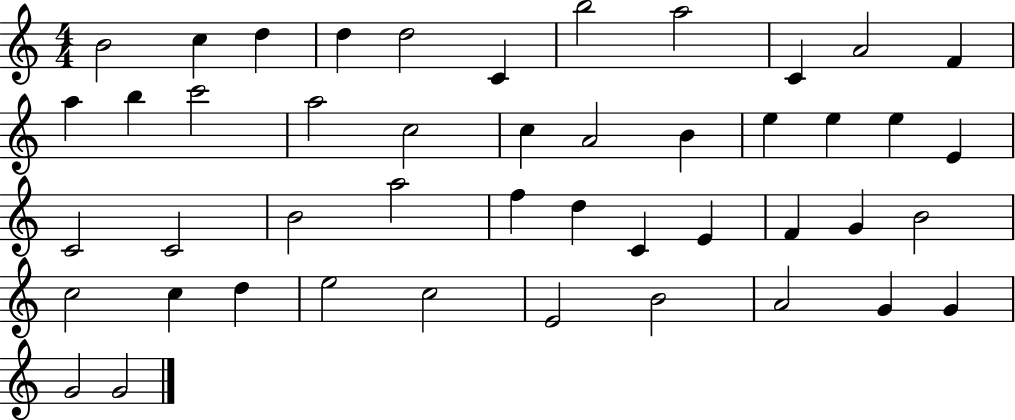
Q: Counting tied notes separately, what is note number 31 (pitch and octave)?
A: E4